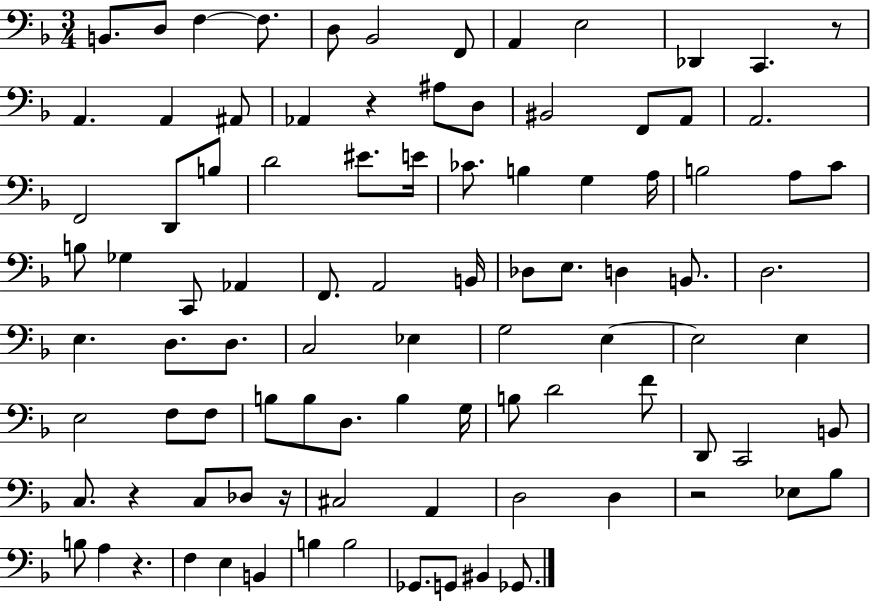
{
  \clef bass
  \numericTimeSignature
  \time 3/4
  \key f \major
  b,8. d8 f4~ f8. | d8 bes,2 f,8 | a,4 e2 | des,4 c,4. r8 | \break a,4. a,4 ais,8 | aes,4 r4 ais8 d8 | bis,2 f,8 a,8 | a,2. | \break f,2 d,8 b8 | d'2 eis'8. e'16 | ces'8. b4 g4 a16 | b2 a8 c'8 | \break b8 ges4 c,8 aes,4 | f,8. a,2 b,16 | des8 e8. d4 b,8. | d2. | \break e4. d8. d8. | c2 ees4 | g2 e4~ | e2 e4 | \break e2 f8 f8 | b8 b8 d8. b4 g16 | b8 d'2 f'8 | d,8 c,2 b,8 | \break c8. r4 c8 des8 r16 | cis2 a,4 | d2 d4 | r2 ees8 bes8 | \break b8 a4 r4. | f4 e4 b,4 | b4 b2 | ges,8. g,8 bis,4 ges,8. | \break \bar "|."
}